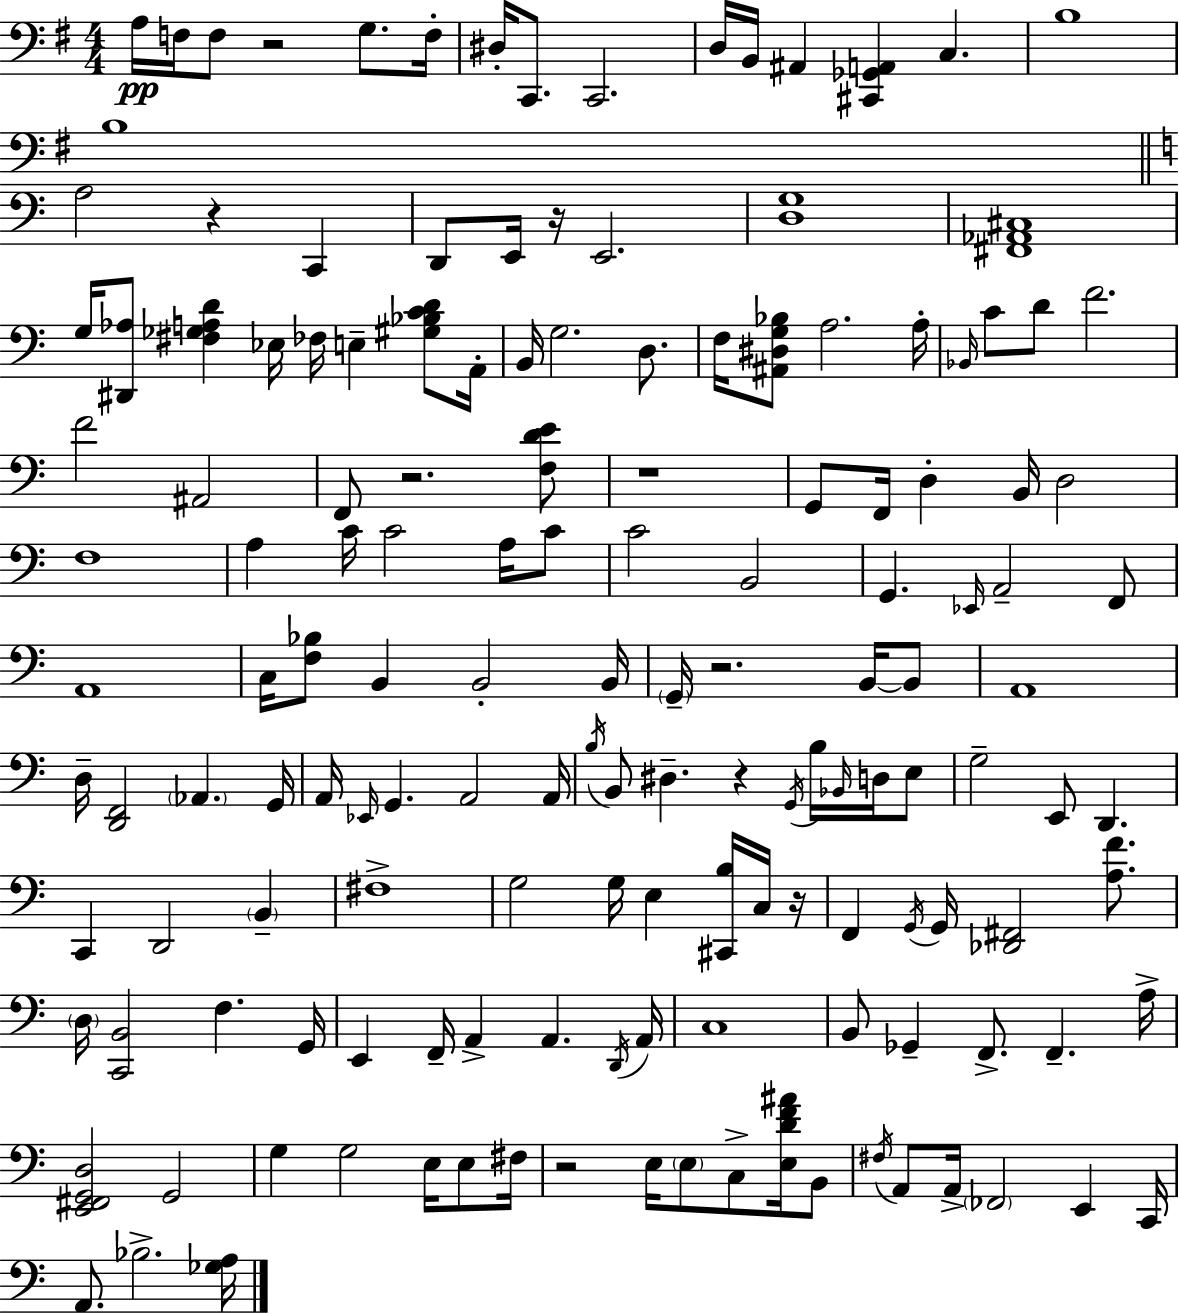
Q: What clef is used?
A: bass